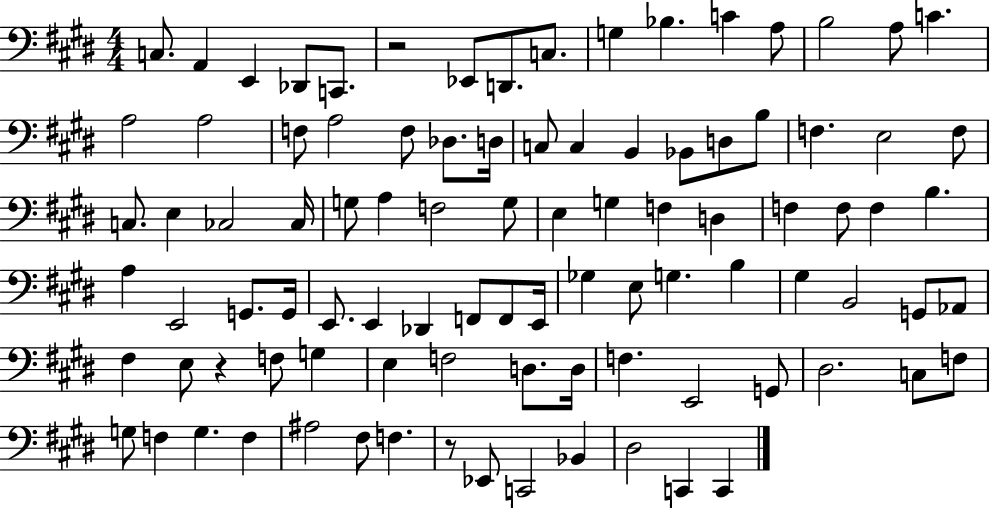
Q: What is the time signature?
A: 4/4